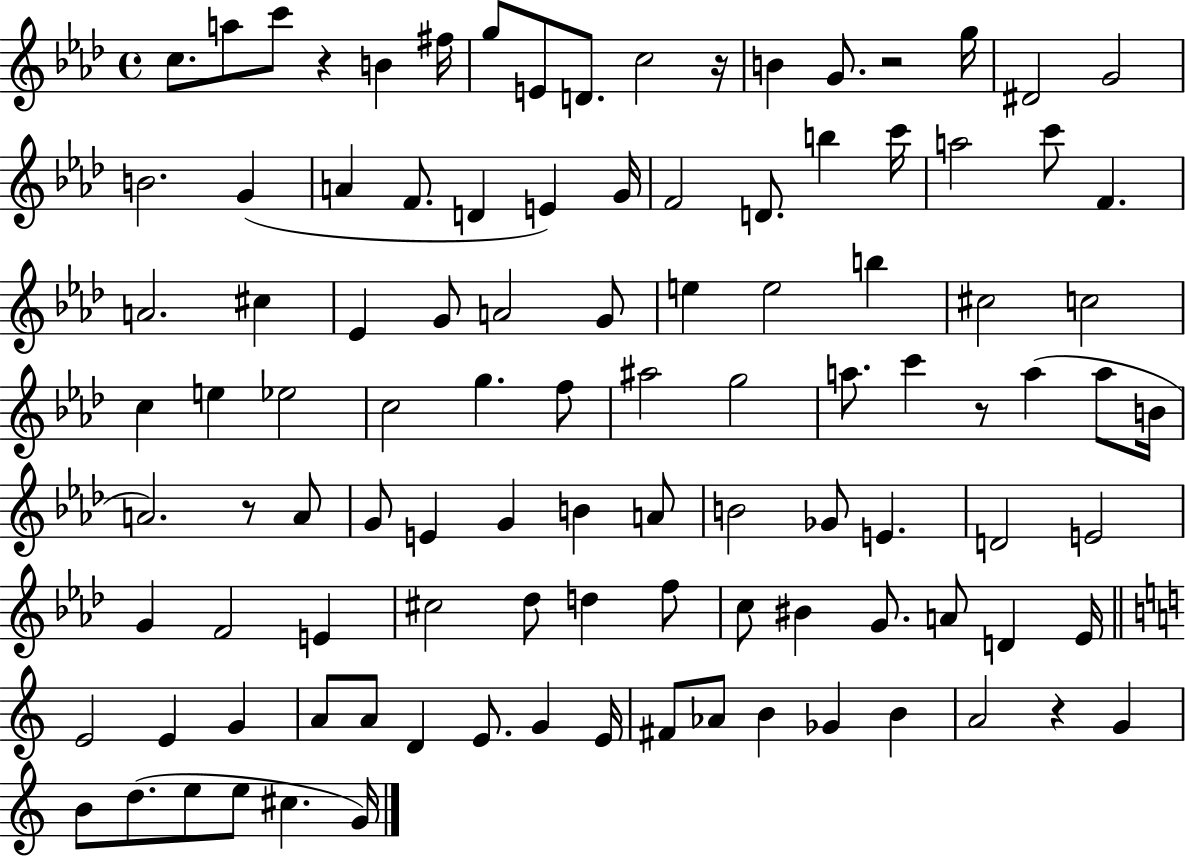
X:1
T:
M:C
L:1/8
K:Ab
c3/2 =a c' z2 =B2 ^f/2 | g =E =D3/2 c4 z/2 | =B2 G3/2 z4 g/2 | ^D4 G4 |
=B6 (G2 | =A2 F3/2 =D2 =E2) G/2 | F4 =D3/2 =b2 c'/2 | =a4 c' F3 |
=A6 ^c2 | E2 G =A4 G | =e2 =e4 =b2 | ^c4 =c4 |
c2 =e2 _e4 | c4 g3 f | ^a4 g4 | =a3/2 c'2 z (=a2 =a =B/2 |
=A6) z =A | G =E2 G2 =B2 =A | =B4 _G =E3 | =D4 =E4 |
G2 F4 =E2 | ^c4 d =d2 f | c ^B2 G3/2 =A =D2 E/2 ||
K:Am
E4 E2 G2 | A A D2 E3/2 G2 E/2 | ^F _A B2 _G2 B2 | A4 z2 G2 |
B (d3/2 e e ^c3 G/2) |]